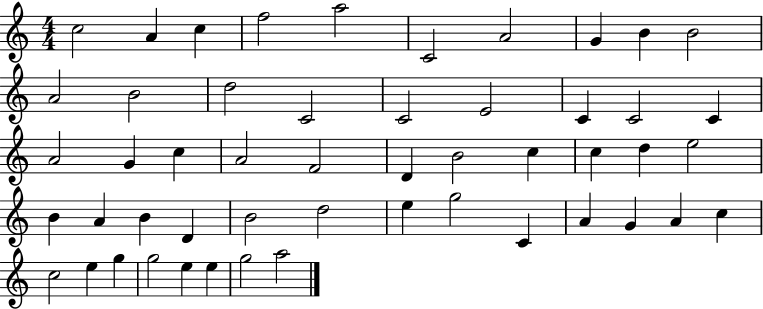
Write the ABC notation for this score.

X:1
T:
M:4/4
L:1/8
K:C
c4 A2 c2 | f4 a4 | C4 A4 | G2 B2 B4 |
A4 B4 | d4 C4 | C4 E4 | C2 C4 C2 |
A4 G2 c2 | A4 F4 | D2 B4 c2 | c2 d2 e4 |
B2 A2 B2 D2 | B4 d4 | e2 g4 C2 | A2 G2 A2 c2 |
c4 e2 g2 | g4 e2 e2 | g4 a4 |]